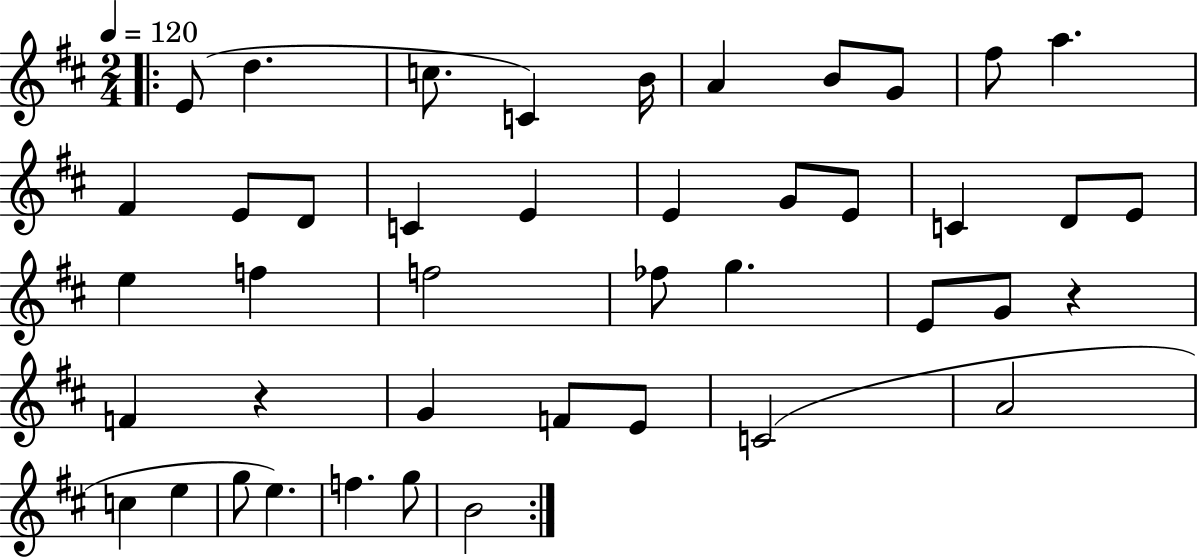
E4/e D5/q. C5/e. C4/q B4/s A4/q B4/e G4/e F#5/e A5/q. F#4/q E4/e D4/e C4/q E4/q E4/q G4/e E4/e C4/q D4/e E4/e E5/q F5/q F5/h Fb5/e G5/q. E4/e G4/e R/q F4/q R/q G4/q F4/e E4/e C4/h A4/h C5/q E5/q G5/e E5/q. F5/q. G5/e B4/h